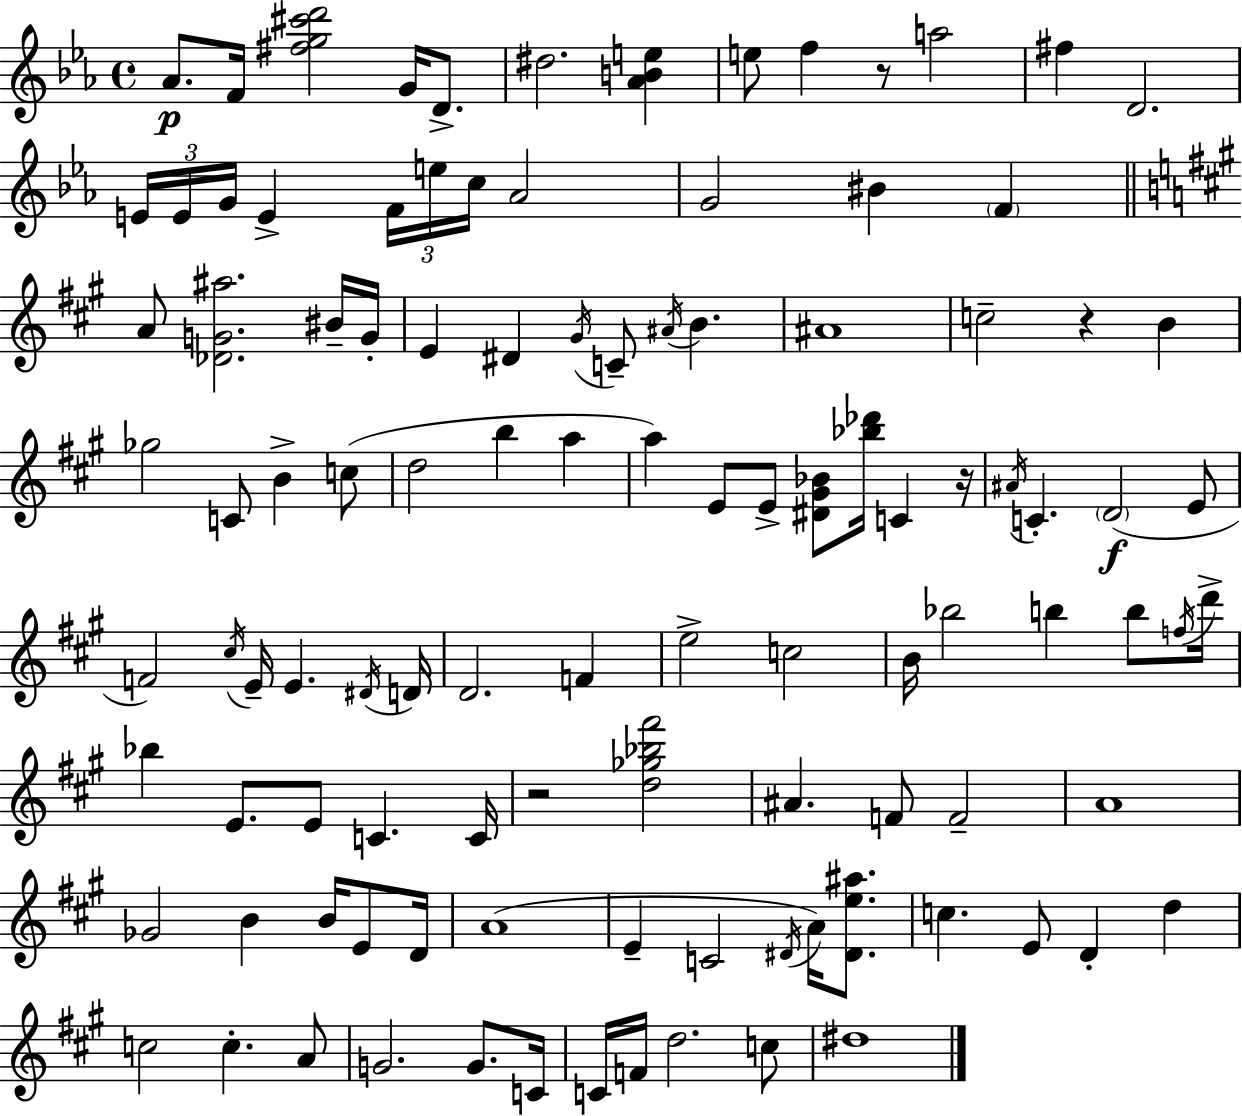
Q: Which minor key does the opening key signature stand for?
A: C minor